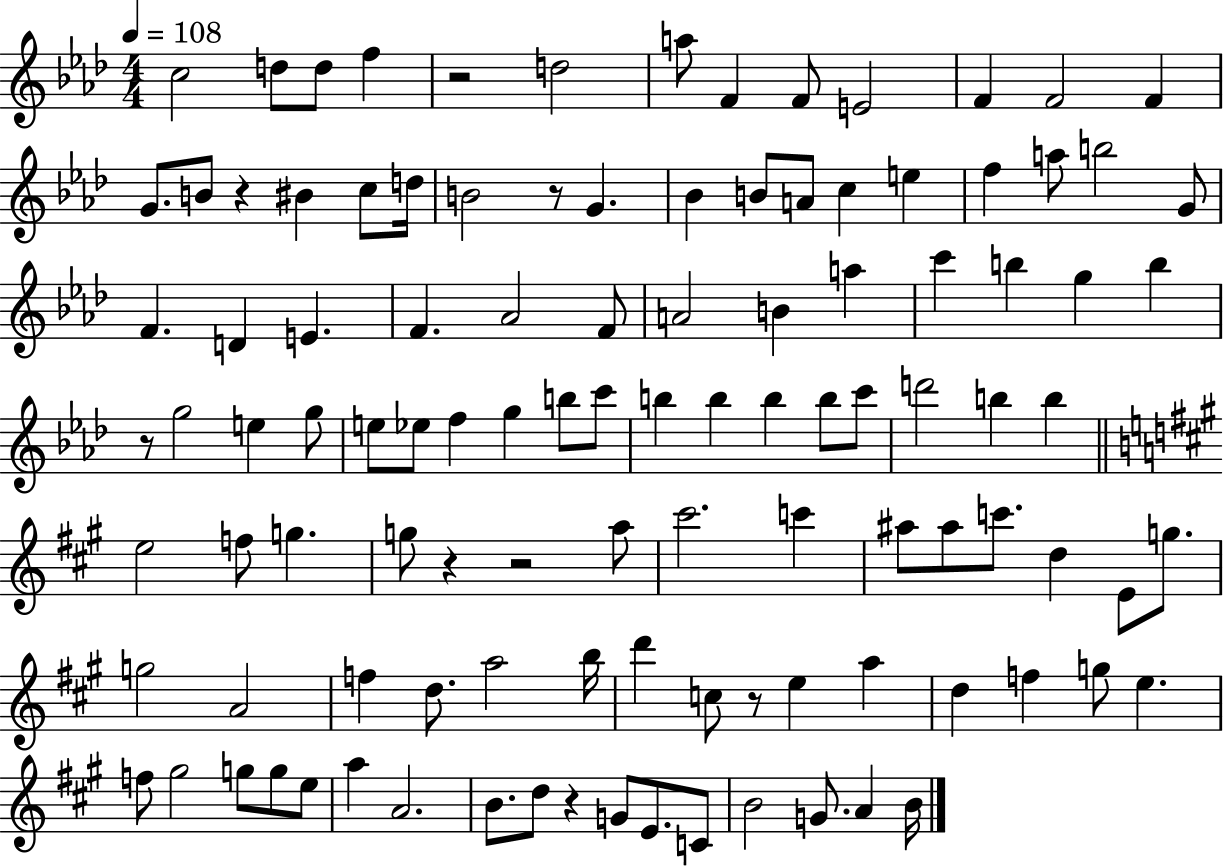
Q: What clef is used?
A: treble